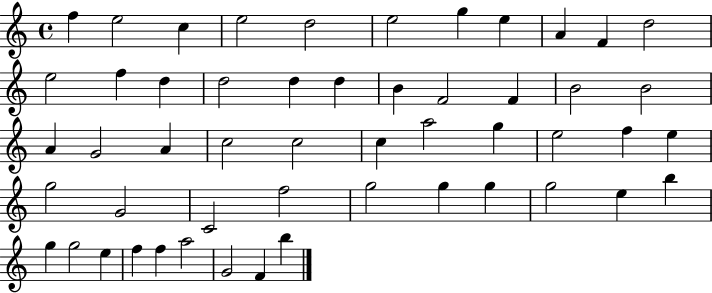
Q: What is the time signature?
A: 4/4